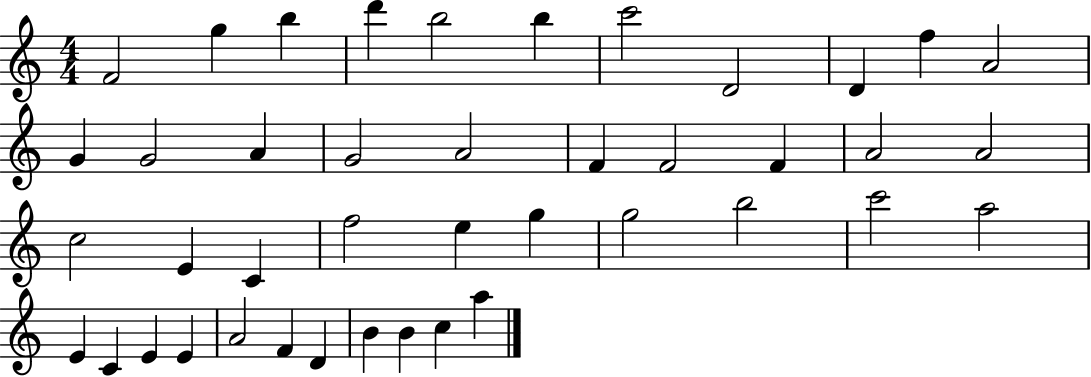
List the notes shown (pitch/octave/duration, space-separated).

F4/h G5/q B5/q D6/q B5/h B5/q C6/h D4/h D4/q F5/q A4/h G4/q G4/h A4/q G4/h A4/h F4/q F4/h F4/q A4/h A4/h C5/h E4/q C4/q F5/h E5/q G5/q G5/h B5/h C6/h A5/h E4/q C4/q E4/q E4/q A4/h F4/q D4/q B4/q B4/q C5/q A5/q